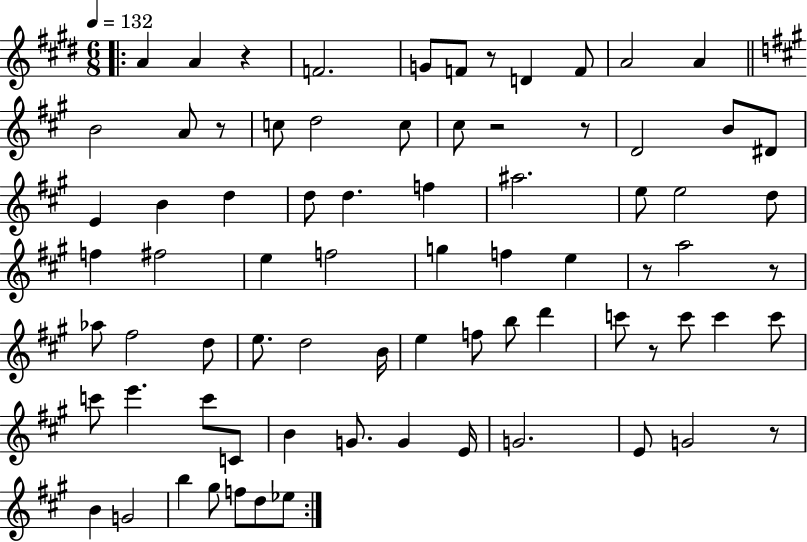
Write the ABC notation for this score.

X:1
T:
M:6/8
L:1/8
Q:1/4=132
K:E
|: A2 A2 z2 | =F6 | =G =F z =D2 =F | A4 A2 ||
K:A
B4 A z | =c d4 =c | c z4 z | D4 B ^D |
E2 B2 d2 | d d3 =f2 | ^a6 | e e4 d |
=f2 ^f4 | e2 =f4 | =g2 =f2 e2 | z a4 z |
_a f4 d | e3/2 d4 B/2 | e2 =f b d'2 | =c' z =c' =c'2 =c' |
=c' e'3 =c' =C | B2 =G3/2 =G2 E/2 | =G6 | E =G4 z |
B2 =G4 | b2 g =f d _e :|